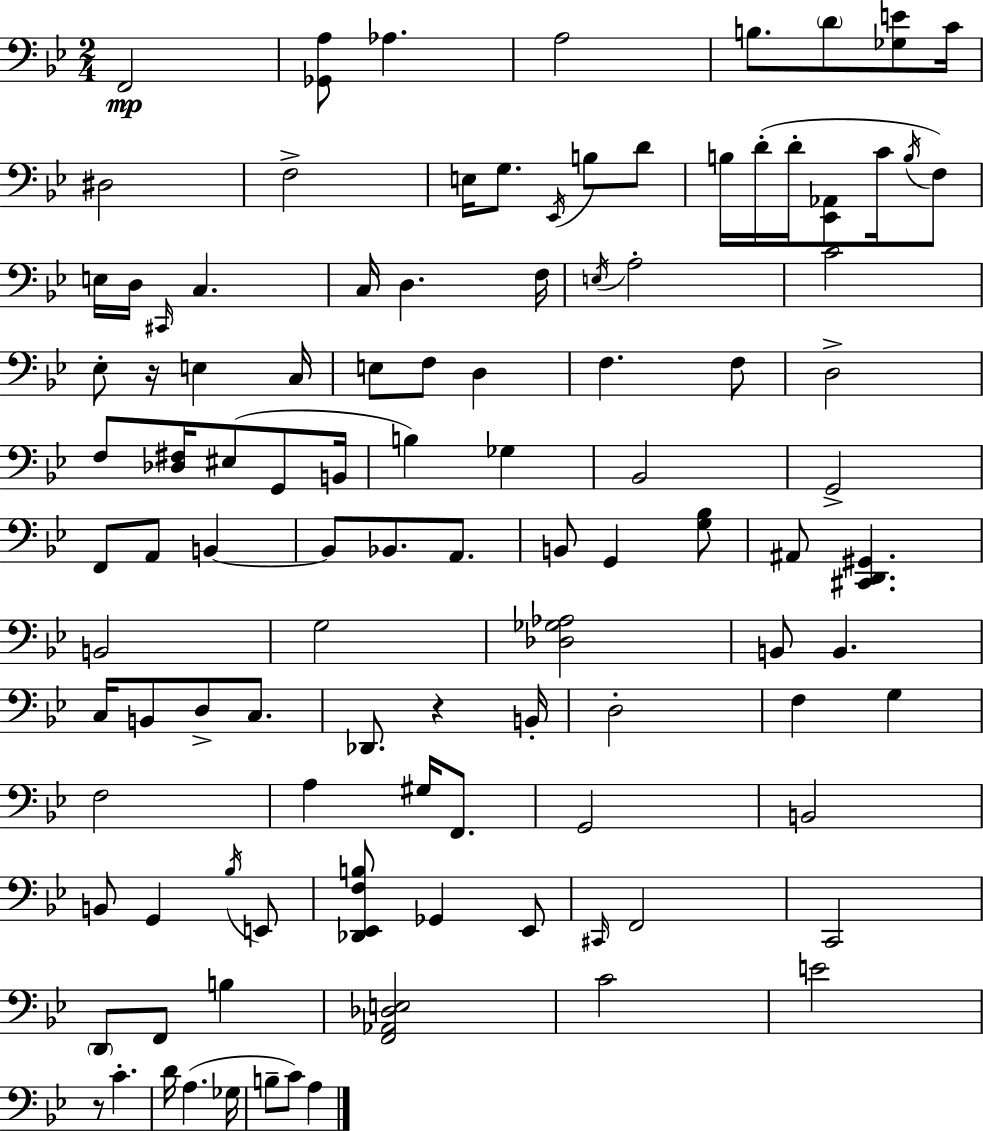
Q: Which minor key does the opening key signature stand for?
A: G minor